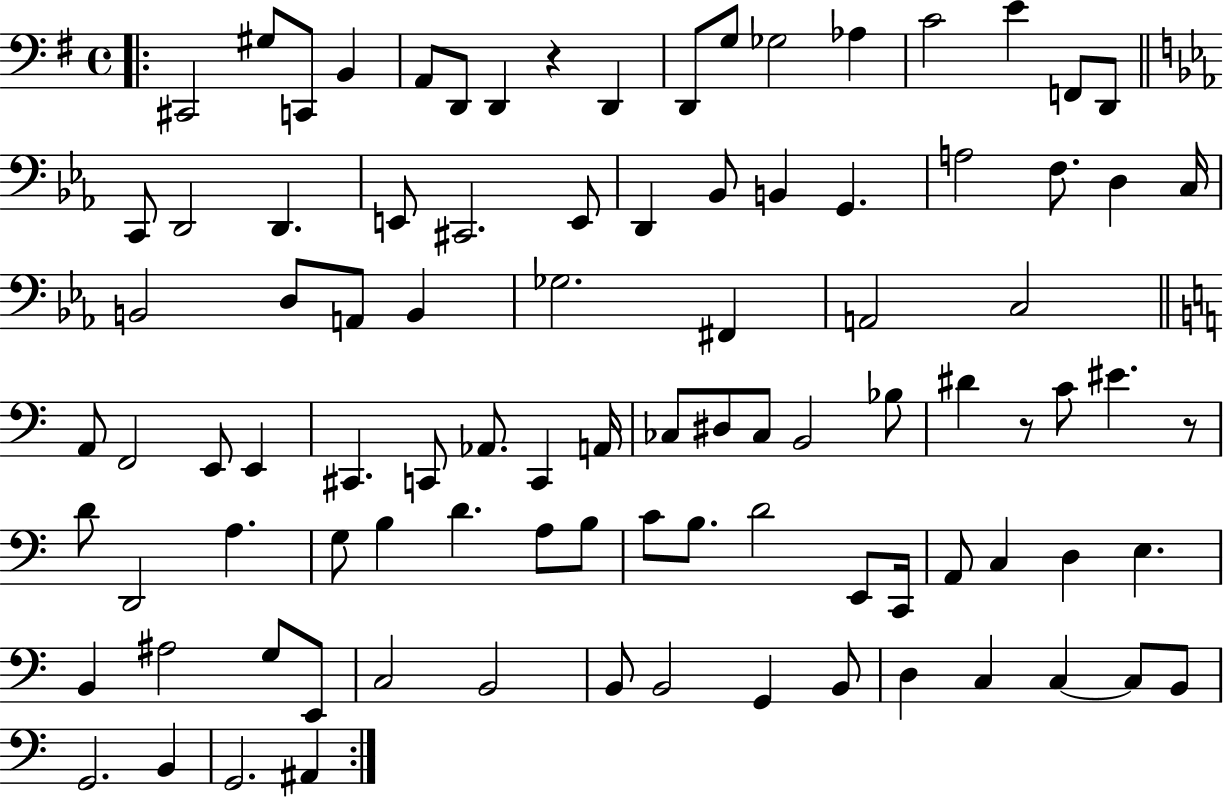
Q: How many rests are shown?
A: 3